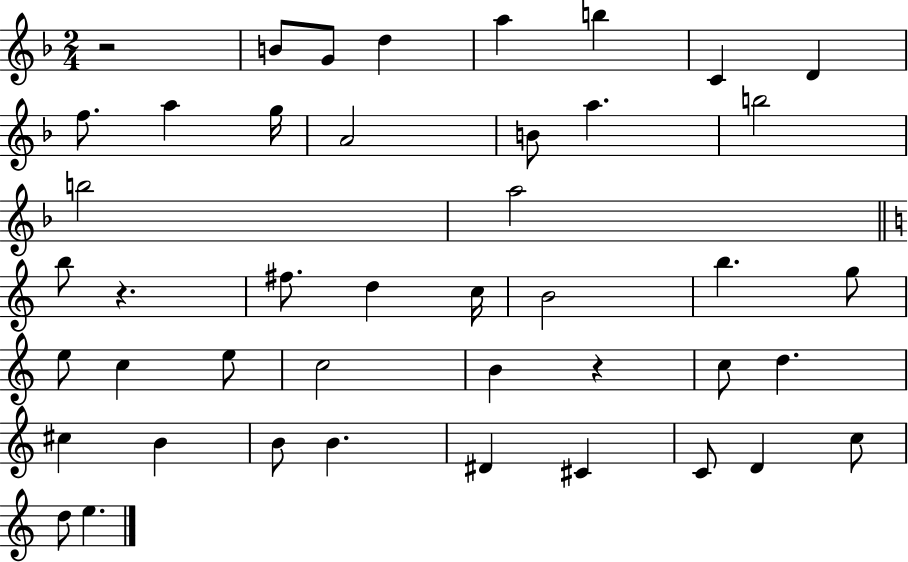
{
  \clef treble
  \numericTimeSignature
  \time 2/4
  \key f \major
  r2 | b'8 g'8 d''4 | a''4 b''4 | c'4 d'4 | \break f''8. a''4 g''16 | a'2 | b'8 a''4. | b''2 | \break b''2 | a''2 | \bar "||" \break \key c \major b''8 r4. | fis''8. d''4 c''16 | b'2 | b''4. g''8 | \break e''8 c''4 e''8 | c''2 | b'4 r4 | c''8 d''4. | \break cis''4 b'4 | b'8 b'4. | dis'4 cis'4 | c'8 d'4 c''8 | \break d''8 e''4. | \bar "|."
}